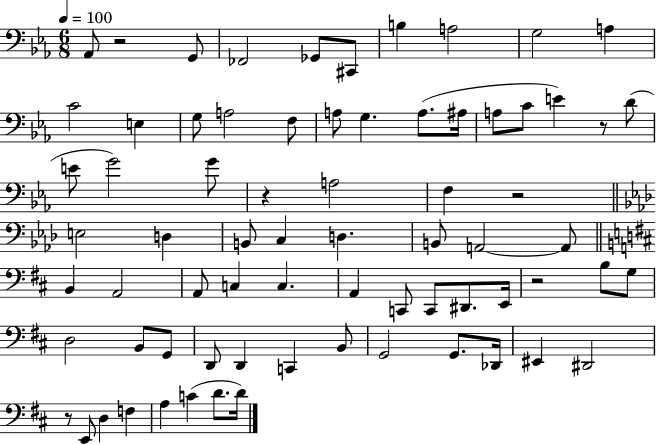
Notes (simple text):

Ab2/e R/h G2/e Fb2/h Gb2/e C#2/e B3/q A3/h G3/h A3/q C4/h E3/q G3/e A3/h F3/e A3/e G3/q. A3/e. A#3/s A3/e C4/e E4/q R/e D4/e E4/e G4/h G4/e R/q A3/h F3/q R/h E3/h D3/q B2/e C3/q D3/q. B2/e A2/h A2/e B2/q A2/h A2/e C3/q C3/q. A2/q C2/e C2/e D#2/e. E2/s R/h B3/e G3/e D3/h B2/e G2/e D2/e D2/q C2/q B2/e G2/h G2/e. Db2/s E#2/q D#2/h R/e E2/e D3/q F3/q A3/q C4/q D4/e. D4/s